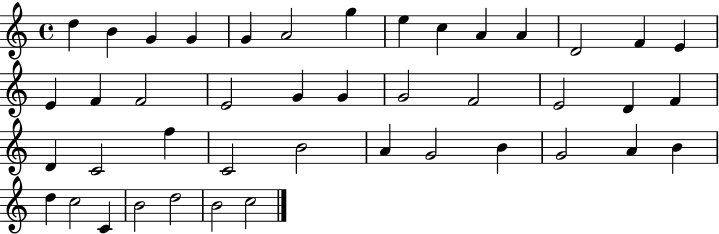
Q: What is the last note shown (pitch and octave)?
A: C5